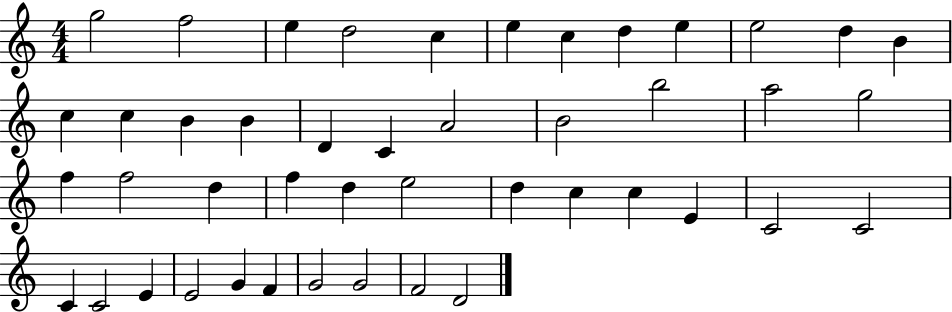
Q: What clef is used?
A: treble